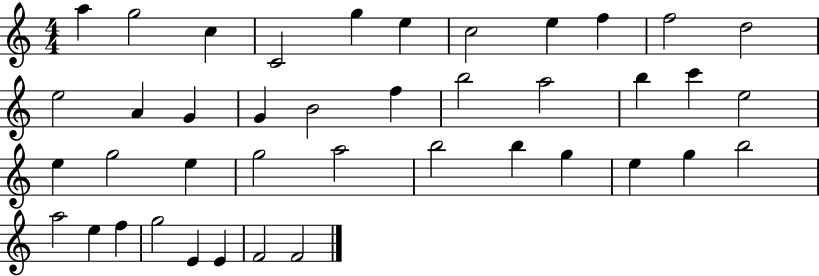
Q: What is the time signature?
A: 4/4